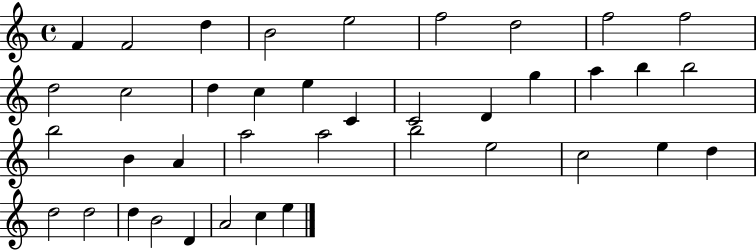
X:1
T:
M:C
L:1/8
K:C
F2 F4 d2 | B4 e4 | f4 d4 | f4 f4 |
d4 c4 | d2 c2 e2 C2 | C4 D2 g2 | a2 b2 b4 |
b4 B2 A2 | a4 a4 | b4 e4 | c4 e2 d2 |
d4 d4 | d2 B4 D2 | A4 c2 e2 |]